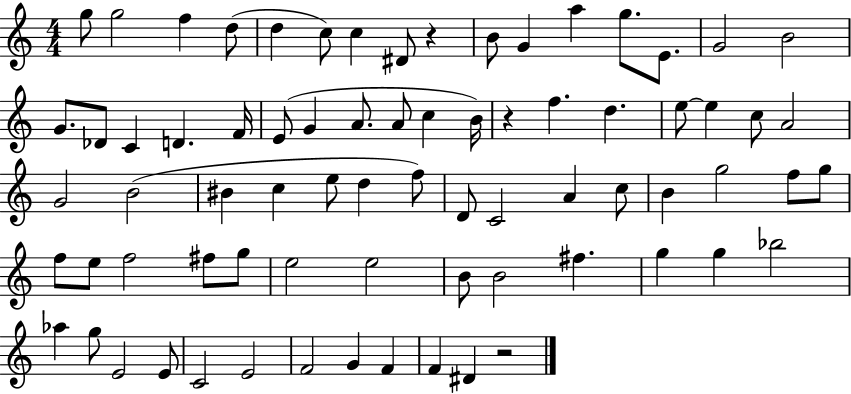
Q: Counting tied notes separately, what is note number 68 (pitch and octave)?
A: G4